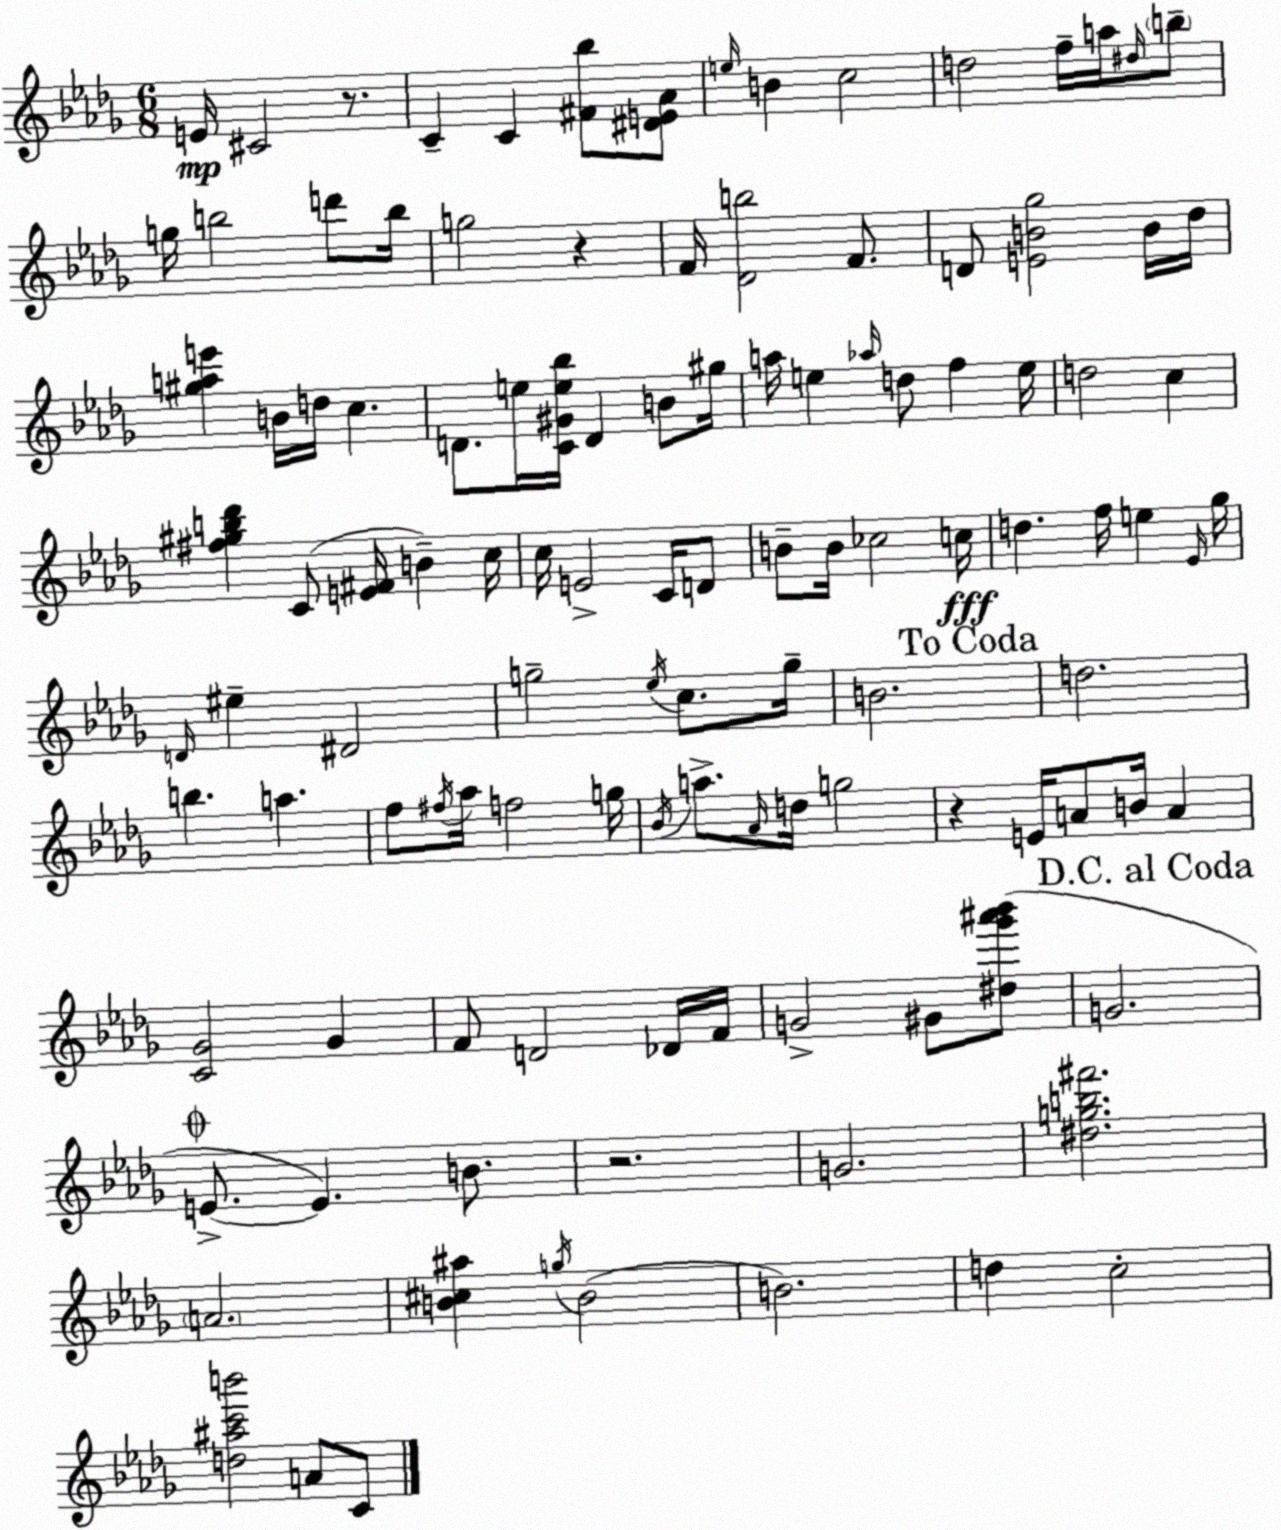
X:1
T:
M:6/8
L:1/8
K:Bbm
!mp!=E/2 ^C4 z3/2 | !tenuto!C2 C2 [^Fb] [^D=EA] | {=e/2} =B2 c4 | =d4 !tenuto!f/2 =a/2 {^d/2} !tenuto!=b |
=g/2 =b4 =d' =b/2 | =g4 z2 | F/2 [D=b]4 F3/2 | =D [=E=Bg]4 =B/2 _d/2 |
[^g=a=e']2 =B/2 =d/2 c3 | =D3/2 =e/2 [C^G=eb]/2 =D2 =B ^g/2 | =a/2 =e2 {_a/2} =d f2 =e/2 | =d4 c2 |
[^f^g=bd']2 (C [=E^F]/2 !tenuto!=B2) c/2 | c/2 !accent!=E4 C/2 =D | !tenuto!=B =B/2 _c4 !fff!=c/2 | =d3 f/2 =e2 {_E/2} g/2 |
{=D/2} !tenuto!^e2 ^D4 | !tenuto!=g4 {/e/2} c3/2 !tenuto!=g/2 | =B6 "^To Coda"| =d6 |
=b3 =a3 | f {/^f/2} a/2 =f4 =g/2 | {/B/2} !accent!=a3/2 {_A/2} =d/2 =g4 | z2 =E/2 =A =B/2 =A2 |
[CG]4 G2 | F =D4 _D/2 F/2 | !accent!=G4 ^G ([^d_g'^a'b'] | =G6 "^D.C. al Coda"|
!coda!!accent!=E3/2- =E3) =B3/2 | z6 | =G6 | [^d=g=b^f']6 |
=A6 | [=B^c^a]2 {/=g/2} (=B4 | =B6) | =d2 .c4 |
[=d^ac'=b']4 =A C |]